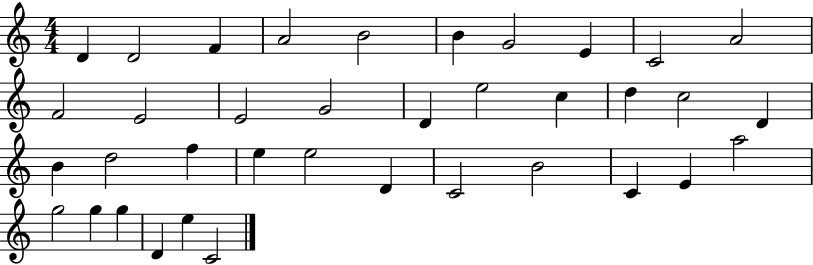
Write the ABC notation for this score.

X:1
T:
M:4/4
L:1/8
K:C
D2 D4 F2 | A4 B4 | B2 G4 E2 | C4 A4 |
F4 E4 | E4 G4 | D2 e4 c2 | d2 c4 D2 |
B2 d4 f2 | e2 e4 D2 | C4 B4 | C2 E2 a4 |
g4 g2 g2 | D2 e2 C4 |]